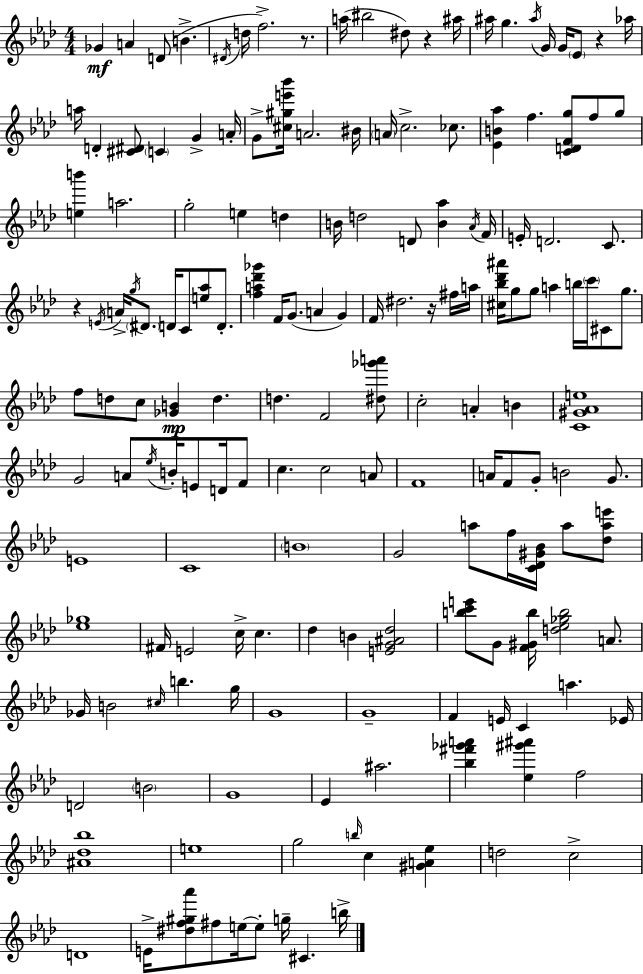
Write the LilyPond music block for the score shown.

{
  \clef treble
  \numericTimeSignature
  \time 4/4
  \key f \minor
  ges'4\mf a'4 d'8( b'4.-> | \acciaccatura { dis'16 } d''16 f''2.->) r8. | a''16( bis''2 dis''8) r4 ais''16 | ais''16 g''4. \acciaccatura { ais''16 } g'16 g'16 \parenthesize ees'8 r4 aes''16 | \break a''16 d'4-. <cis' dis'>8 \parenthesize c'4 g'4-> a'16-. | g'8-> <cis'' gis'' e''' bes'''>16 a'2. bis'16 | \parenthesize a'16 c''2.-> ces''8. | <ees' b' aes''>4 f''4. <c' d' f' g''>8 f''8 g''8 | \break <e'' b'''>4 a''2. | g''2-. e''4 d''4 | b'16 d''2 d'8 <b' aes''>4 \acciaccatura { aes'16 } f'16 | e'16-. d'2. c'8. | \break r4 \acciaccatura { e'16 } a'16-> \acciaccatura { g''16 } \parenthesize dis'8. d'16 c'8 <e'' aes''>8 d'8.-. | <f'' a'' des''' ges'''>4 f'16 g'8.( a'4 g'4) | f'16 dis''2. r16 fis''16 a''16 | <cis'' bes'' des''' ais'''>16 g''8 g''8 a''4 b''16 \parenthesize c'''16 cis'8 g''8. | \break f''8 d''8 c''8 <ges' b'>4\mp d''4. | d''4. f'2 <dis'' ges''' a'''>8 | c''2-. a'4-. b'4 | <c' gis' aes' e''>1 | \break g'2 a'8 \acciaccatura { ees''16 } b'16-. e'8 d'16 f'8 | c''4. c''2 a'8 | f'1 | a'16 f'8 g'8-. b'2 g'8. | \break e'1 | c'1 | \parenthesize b'1 | g'2 a''8 f''16 <c' des' gis' bes'>16 a''8 <des'' a'' e'''>8 | \break <ees'' ges''>1 | fis'16 e'2 c''16-> c''4. | des''4 b'4 <e' g' ais' des''>2 | <b'' c''' e'''>8 g'8 <f' gis' b''>16 <d'' ees'' ges'' b''>2 a'8. | \break ges'16 b'2 \grace { cis''16 } b''4. g''16 | g'1 | g'1-- | f'4 e'16 c'4 a''4. ees'16 | \break d'2 \parenthesize b'2 | g'1 | ees'4 ais''2. | <bes'' fis''' ges''' a'''>4 <ees'' gis''' ais'''>4 f''2 | \break <ais' des'' bes''>1 | e''1 | g''2 \grace { b''16 } c''4 <gis' a' ees''>4 | d''2 c''2-> | \break d'1 | e'16-> <dis'' f'' gis'' aes'''>8 fis''8 e''16~ e''8-. g''16-- cis'4. b''16-> | \bar "|."
}